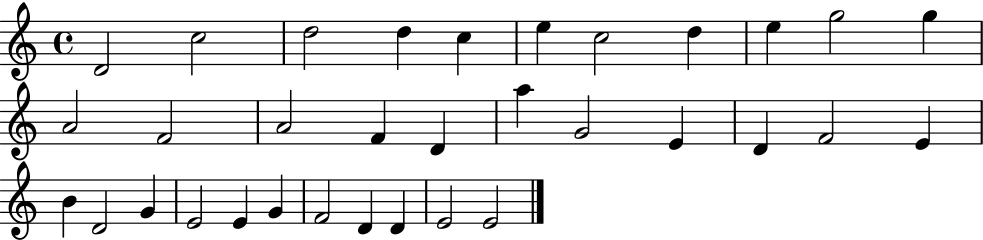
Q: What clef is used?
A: treble